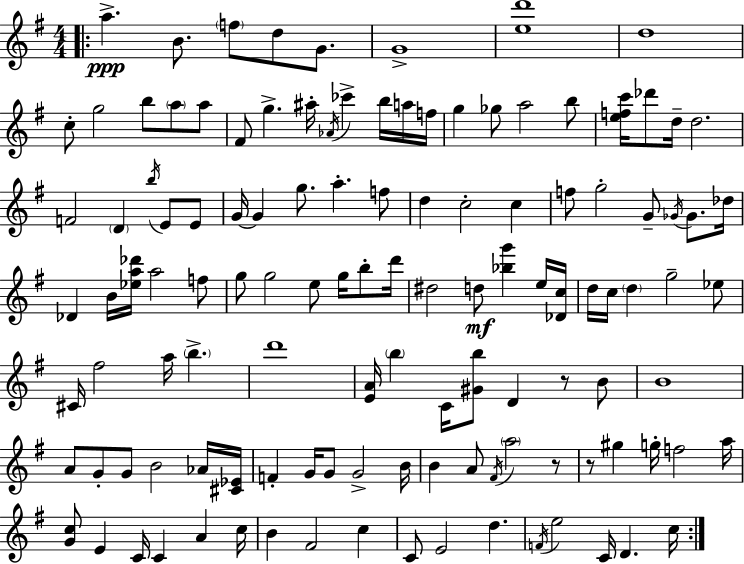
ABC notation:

X:1
T:
M:4/4
L:1/8
K:G
|: !ppp!!accent!a3 B3/2 =f d G3/2 | !accent!G8 | [ed']8 | d8 |
.c g4 b a a | F !accent!g3 .^a/2 {/_A/2} !accent!_c'2 b/2 =a/2 =f/2 | g2 _g a4 b | [e=fc']/2 _d' !tenuto!=d/2 =d6 |
=F4 D2 {/b/2} E E | G/2- G2 g3/2 .a3 =f | d2 .c4 c2 | =f .g4 !tenuto!G {/_G/2} _G3/2 _d/2 |
_D2 B/2 [_ea_d']/2 a4 =f | g g4 e g/2 .b d'/2 | ^d4 !mf!=d [_bg']2 e/2 [_Dc]/2 | d/2 c/2 d2 !tenuto!g4 _e |
^C/2 f4 a/2 !accent!b3 | d'8 | [EA]/2 b2 C/2 [^Gb] D2 z B | B8 |
A .G G B4 _A/2 [^C_E]/2 | .=F2 G/2 G !accent!G4 B/2 | B2 A {/F/2} a4 z | z ^g2 .=g/2 =f4 a/2 |
[Gc] E2 C/2 C2 A2 c/2 | B2 F4 c2 | C E4 d3 | {/=F/2} e4 C/2 D3 c/2 :|